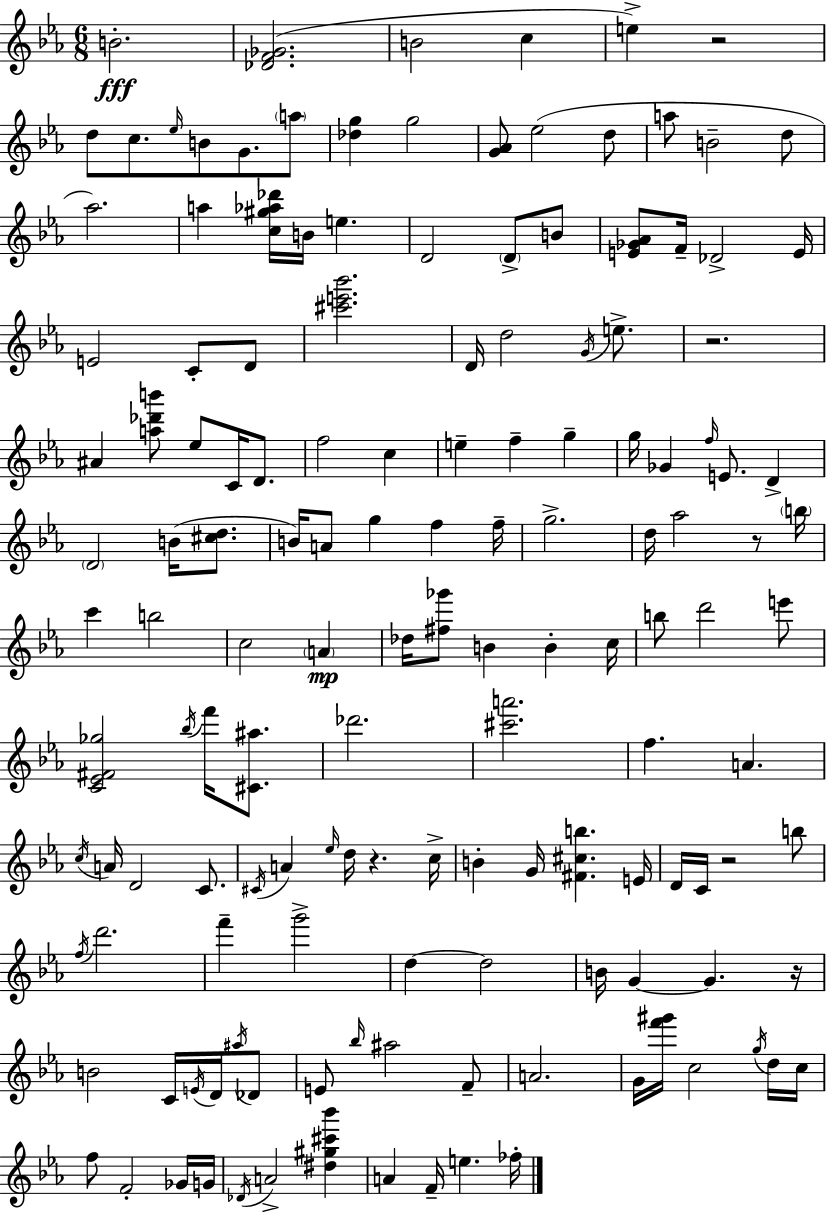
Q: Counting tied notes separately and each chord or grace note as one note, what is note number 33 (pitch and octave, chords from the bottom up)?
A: C4